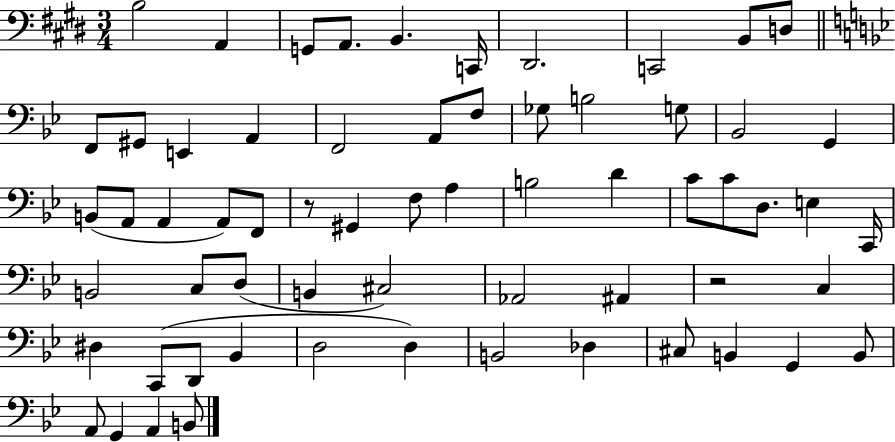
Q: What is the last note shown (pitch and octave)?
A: B2